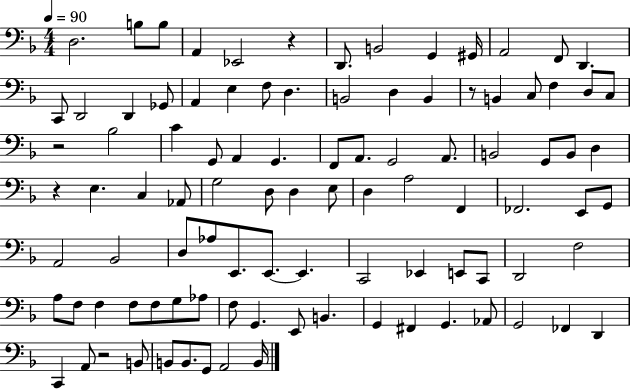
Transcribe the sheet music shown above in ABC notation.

X:1
T:
M:4/4
L:1/8
Q:1/4=90
K:F clef=bass
D,6 =B, =B, | A,,2 _E,,4 z2 | D,,3/2 =B,,4 G,,2 ^G,,/2 | A,,4 F,, D,,3 |
C,, D,,4 D,,2 _G,, | A,,2 E,2 F, D,3 | =B,,4 D,2 =B,,2 | z =B,,2 C, F,2 D, C, |
z4 B,4 | C2 G,, A,,2 G,,3 | F,, A,,3/2 G,,4 A,,3/2 | =B,,4 G,, =B,, D,2 |
z2 E,3 C,2 _A,, | G,4 D, D,2 E, | D,2 A,4 F,,2 | _F,,6 E,, G,, |
A,,4 B,,4 | D, _A, E,,3/2 E,,3/2- E,,3 | C,,4 _E,,2 =E,, C,, | D,,4 F,4 |
A, F, F,2 F, F, G, _A, | F, G,,3 E,, =B,,3 | G,,2 ^F,,2 G,,3 _A,, | G,,4 _F,,2 D,,2 |
C,,2 A,, z4 =B,, | =B,, =B,,3/2 G,, A,,4 =B,,/2 |]